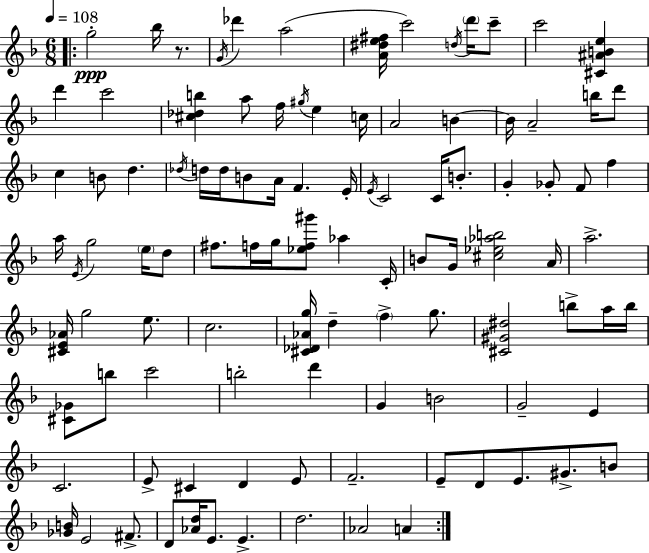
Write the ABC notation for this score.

X:1
T:
M:6/8
L:1/8
Q:1/4=108
K:F
|: !ppp!.g4 b/2 z3/2 | {/G/2} _d'2 (a4 | [A^de^f]/2 c'4) {/=d/2} =d'/2 !tenuto!c' | c'4 [^C^A=Be]2 |
d'2 c'4 | [^c_d=b]2 a f/2 {/^g/2} e2 =c/2 | A4 =B2- | =B/2 !tenuto!A4 =b/2 d' |
c2 =B d3 | {/_d/2} =d/2 =d/2 =B A/2 F3 .E/2 | {/E/2} C4 C/2 .=B3/2 | .G2 ._G F f2 |
a/2 {/E/2} g4 e/2 d | ^f3/2 =f/2 g/2 [_e=f^g'] _a2 .C/2 | =B G/2 [^c_e_a=b]4 =A/2 | !accent!a6 |
[^CE_A]/2 g4 e3/2 | c6 | [^C_D_Ag]/2 !tenuto!=d2 !accent!f2 g3/2 | [^C^G^d]4 !accent!=b a/2 =b/2 |
[^C_G] =b =c'4 | .=b4 d'2 | G2 =B4 | !tenuto!G4 E2 |
C6 | !accent!E ^C2 D2 E | !tenuto!F6 | !tenuto!E D E3/2 !accent!^G3/2 =B |
[_G=B]/2 E4 !accent!^F3/2 | D [_Ad]/2 E3/2 !accent!E3 | d6 | _A4 =A2 :|